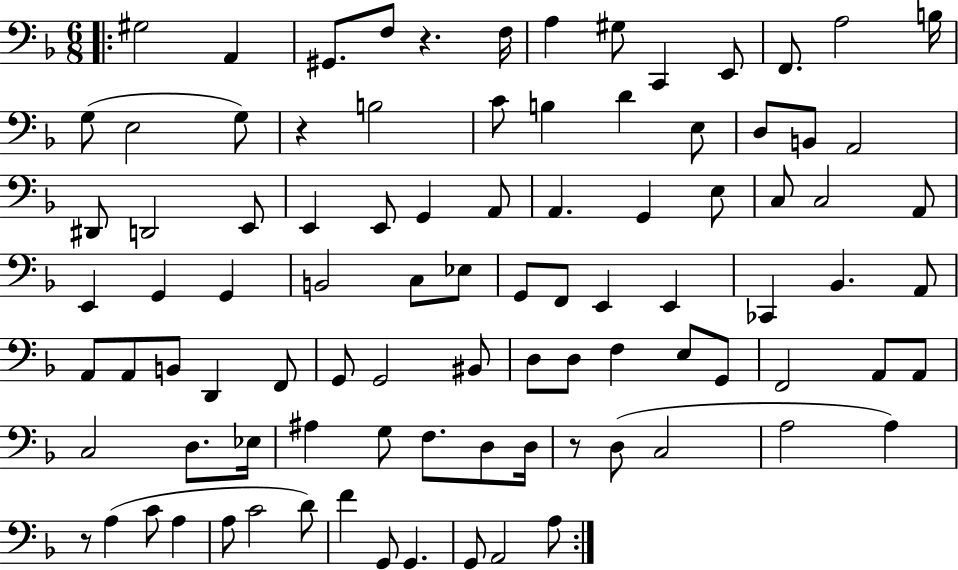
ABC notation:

X:1
T:
M:6/8
L:1/8
K:F clef=bass
|: ^G,4 A,,2 | ^G,,3/2 F, z3 F,/2 | A,2 ^G, C,,2 E,, | F,,3/2 A,4 =B,/2 |
(G, E,4 G,) | z2 =B,4 | C =B,2 D2 E, | D, =B,, A,,4 |
^D,, =D,,4 E,, | E,,2 E,, G,,2 A,, | A,,3 G,,2 E, | C, C,4 A,, |
E,,2 G,,2 G,,2 | =B,,4 C, _E, | G,, F,, E,,2 E,,2 | _C,,2 B,,3 A,, |
A,, A,, =B,, D,,2 F,, | G,, G,,4 ^B,, | D, D, F,2 E, G,, | F,,4 A,, A,, |
C,4 D,3/2 _E,/2 | ^A,2 G, F,3/2 D, D,/2 | z (D, C,4 | A,4 A,2) |
z (A,2 C A,2 | A, C4 D) | F2 G,, G,,3 | G,, A,,4 A, :|